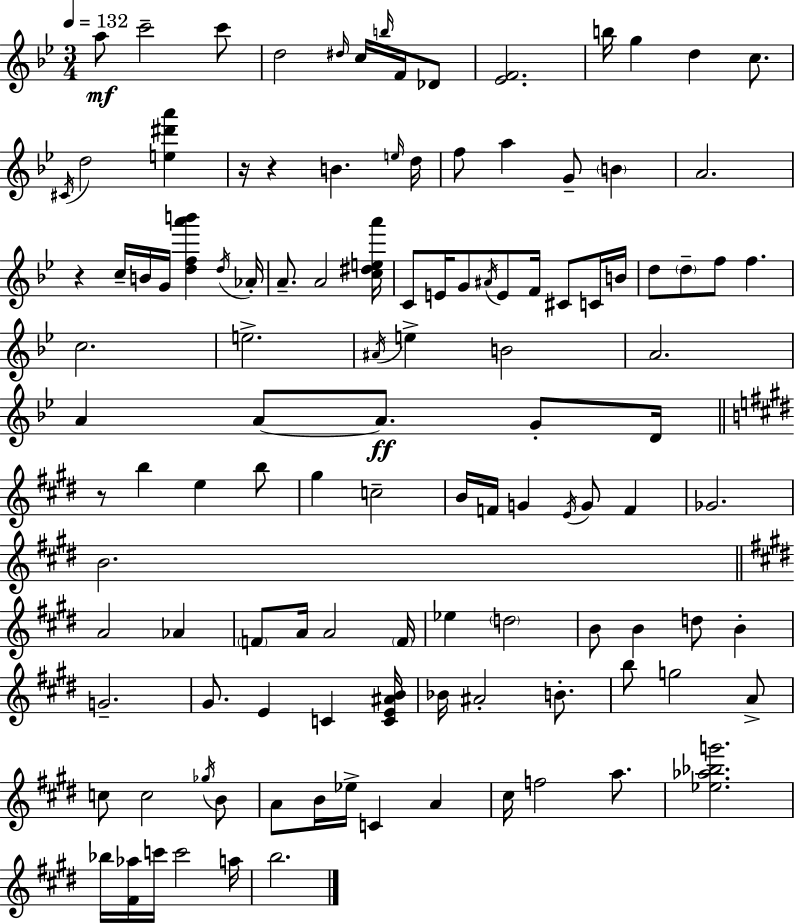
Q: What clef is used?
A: treble